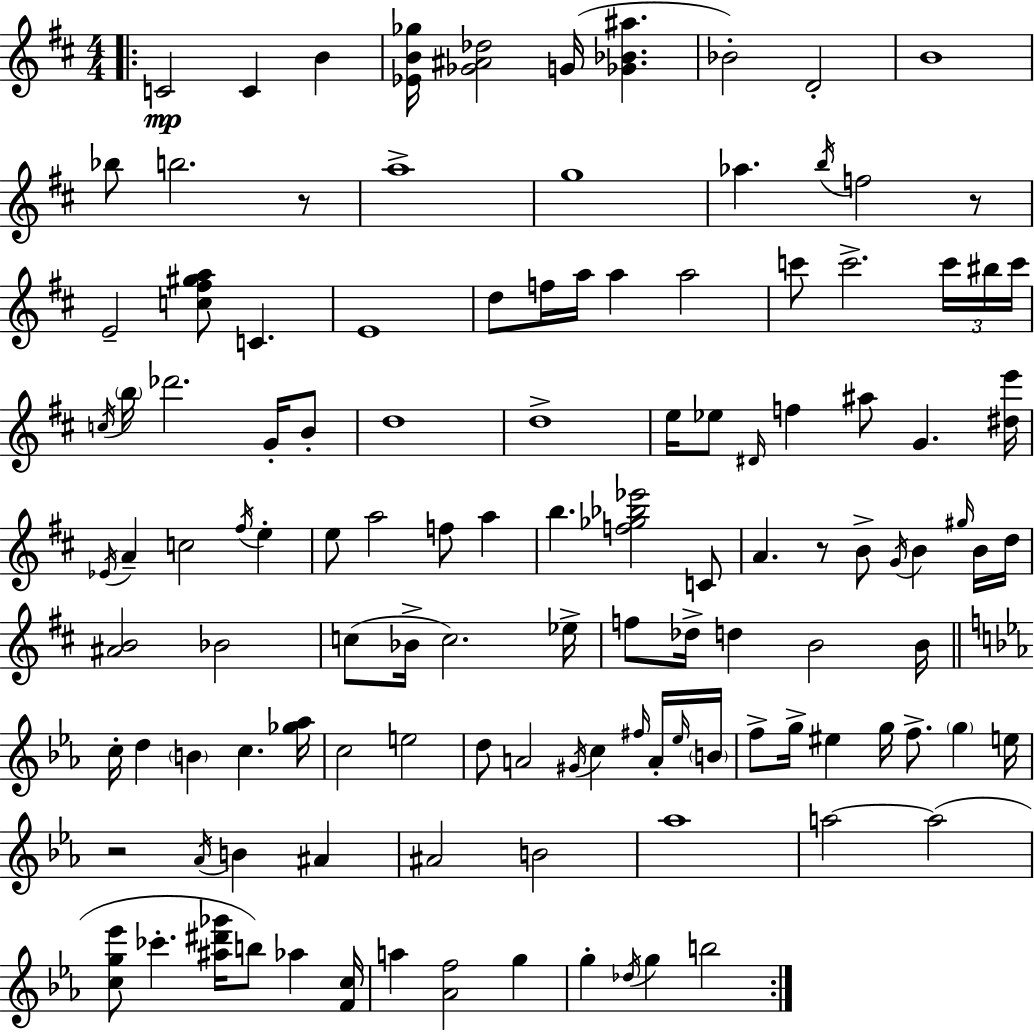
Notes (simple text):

C4/h C4/q B4/q [Eb4,B4,Gb5]/s [Gb4,A#4,Db5]/h G4/s [Gb4,Bb4,A#5]/q. Bb4/h D4/h B4/w Bb5/e B5/h. R/e A5/w G5/w Ab5/q. {B5/s} F5/h R/e E4/h [C5,F#5,G#5,A5]/e C4/q. E4/w D5/e F5/s A5/s A5/q A5/h C6/e C6/h. 3(C6/s B#5/s C6/s) {C5/s} B5/s Db6/h. G4/s B4/e D5/w D5/w E5/s Eb5/e {D#4/s} F5/q A#5/e G4/q. [D#5,E6]/s {Eb4/s} A4/q C5/h {F#5/s} E5/q E5/e A5/h F5/e A5/q B5/q. [F5,Gb5,Bb5,Eb6]/h C4/e A4/q. R/e B4/e {G4/s} B4/q {G#5/s} B4/s D5/s [A#4,B4]/h Bb4/h C5/e Bb4/s C5/h. Eb5/s F5/e Db5/s D5/q B4/h B4/s C5/s D5/q B4/q C5/q. [Gb5,Ab5]/s C5/h E5/h D5/e A4/h {G#4/s} C5/q {F#5/s} A4/s {Eb5/s} B4/s F5/e G5/s E#5/q G5/s F5/e. G5/q E5/s R/h {Ab4/s} B4/q A#4/q A#4/h B4/h Ab5/w A5/h A5/h [C5,G5,Eb6]/e Cb6/q. [A#5,D#6,Gb6]/s B5/e Ab5/q [F4,C5]/s A5/q [Ab4,F5]/h G5/q G5/q {Db5/s} G5/q B5/h